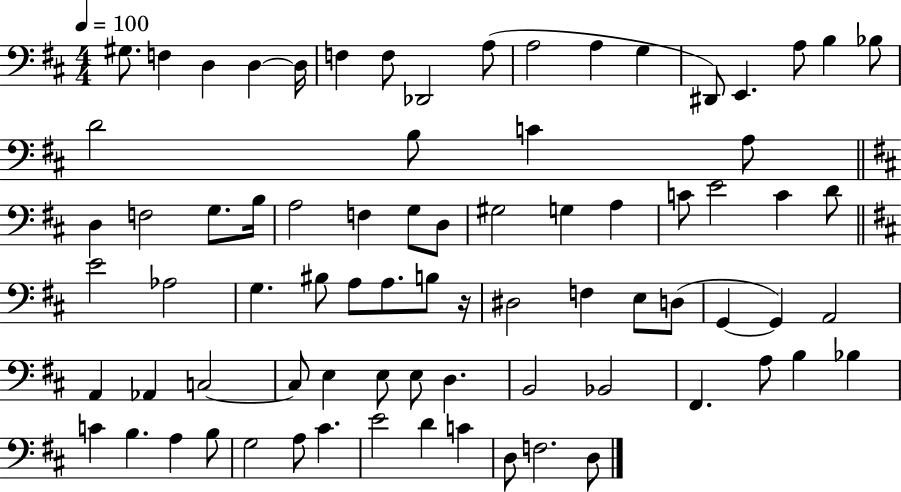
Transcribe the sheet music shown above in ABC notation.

X:1
T:
M:4/4
L:1/8
Q:1/4=100
K:D clef=bass
^G,3/2 =F,2 D,2 D,2- D,/2 | =F,2 =F, _D,,4 (A, | A,4 A,2 G,2 | ^D,,) E,,3 A, B,2 _B, |
D4 B, =C2 A, ||
K:D clef=bass
D,2 =F,4 G,3/2 B,/2 | A,4 =F,2 G, D, | ^G,4 =G,2 A,2 | =C E4 =C2 D ||
K:Bm clef=bass
E4 _A,4 | G,3 ^B, A, A,3/2 =B, z/2 | ^D,4 =F,2 E, (=D, | G,,2- G,,2) A,,4 |
A,,2 _A,,2 =C,4- | =C, E,2 E, E, D,3 | B,,4 _B,,4 | F,,3 A, B,2 _B,2 |
=C2 B,3 A,2 B, | G,4 A, C3 | E4 D2 =C2 | D, =F,6 D, |]